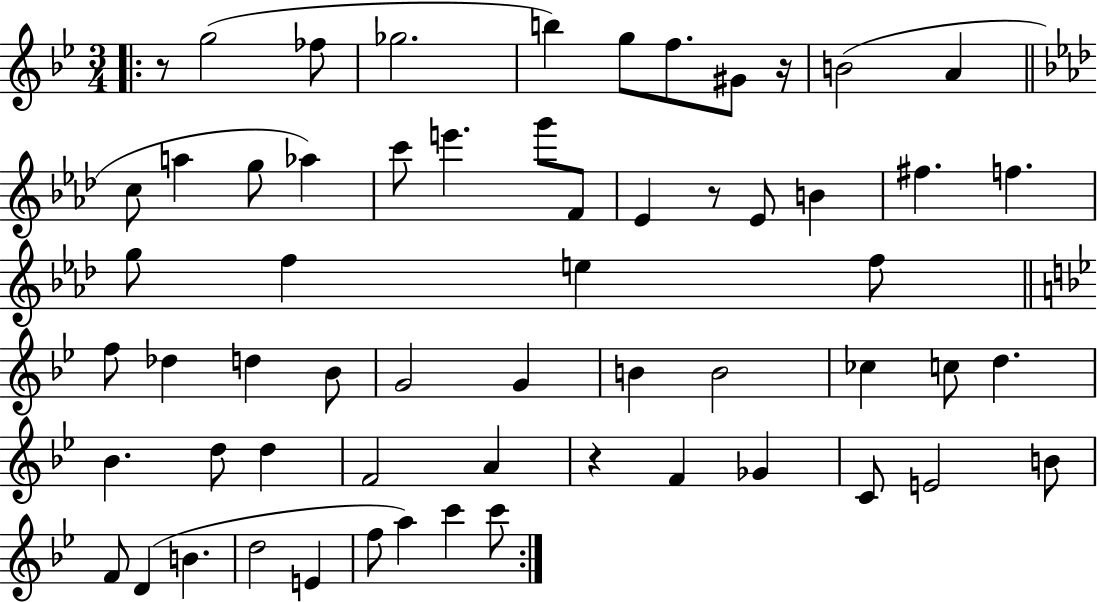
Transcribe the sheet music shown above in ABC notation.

X:1
T:
M:3/4
L:1/8
K:Bb
|: z (g4 _f | _g6 | =b2) g f3/2 ^G z/2 | (=B4 A2 ||
K:Ab
c =a2 g _a2) | c' =e'3 g' F | E2 z E =B2 | ^f3 =f3 |
g f2 =e2 f ||
K:Bb
f _d2 =d2 B | G4 G2 | =B2 =B4 | _c2 =c d3 |
B3 d d2 | F4 A2 | z2 F2 _G2 | C =E4 =B |
F (D2 =B3 | d4 =E2 | f a2) c'2 c' :|